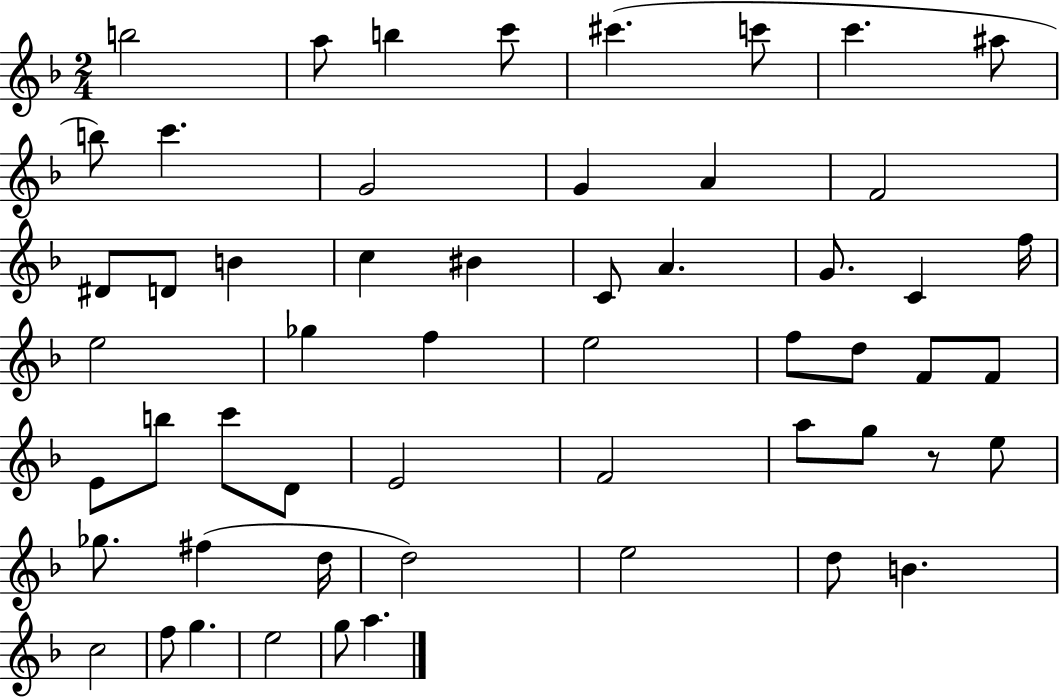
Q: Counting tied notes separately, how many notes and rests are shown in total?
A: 55